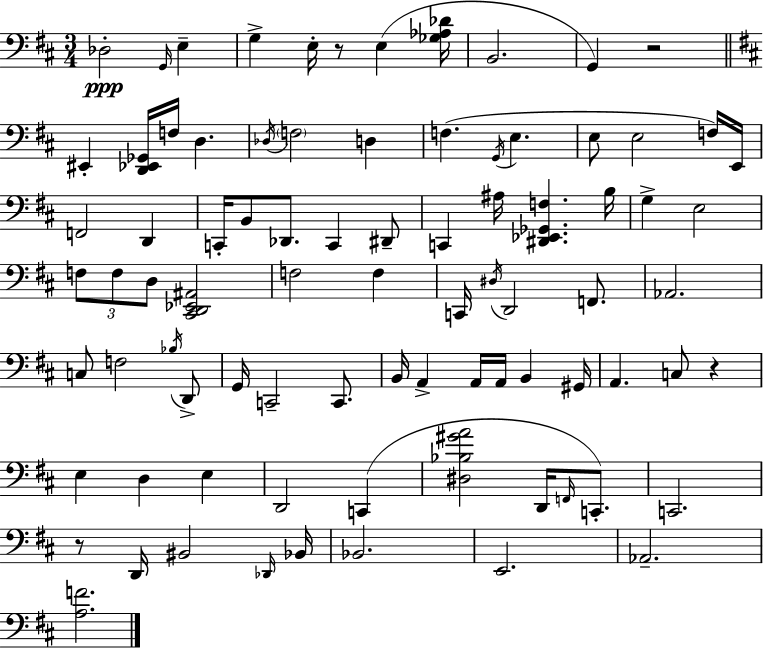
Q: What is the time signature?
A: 3/4